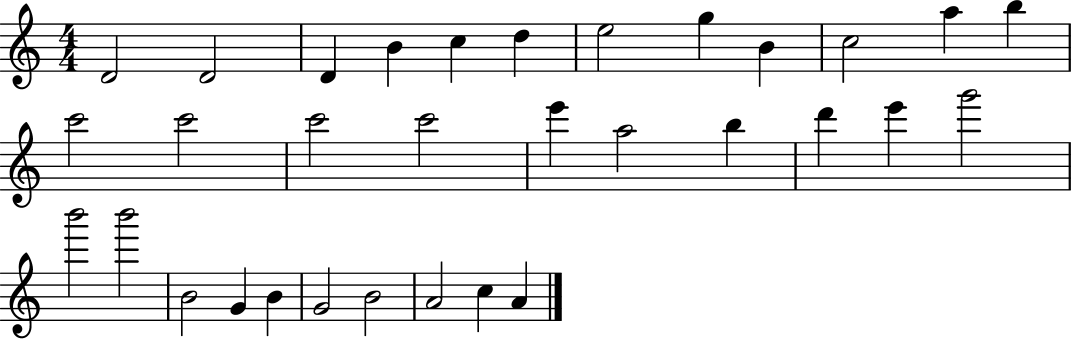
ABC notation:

X:1
T:
M:4/4
L:1/8
K:C
D4 D4 | D2 B2 c2 d2 | e4 g2 B2 | c4 a2 b2 |
c'4 c'4 | c'4 c'4 | e'2 a4 b2 | d'2 e'2 g'4 |
b'4 b'4 | B4 G2 B2 | G4 B4 | A4 c2 A2 |]